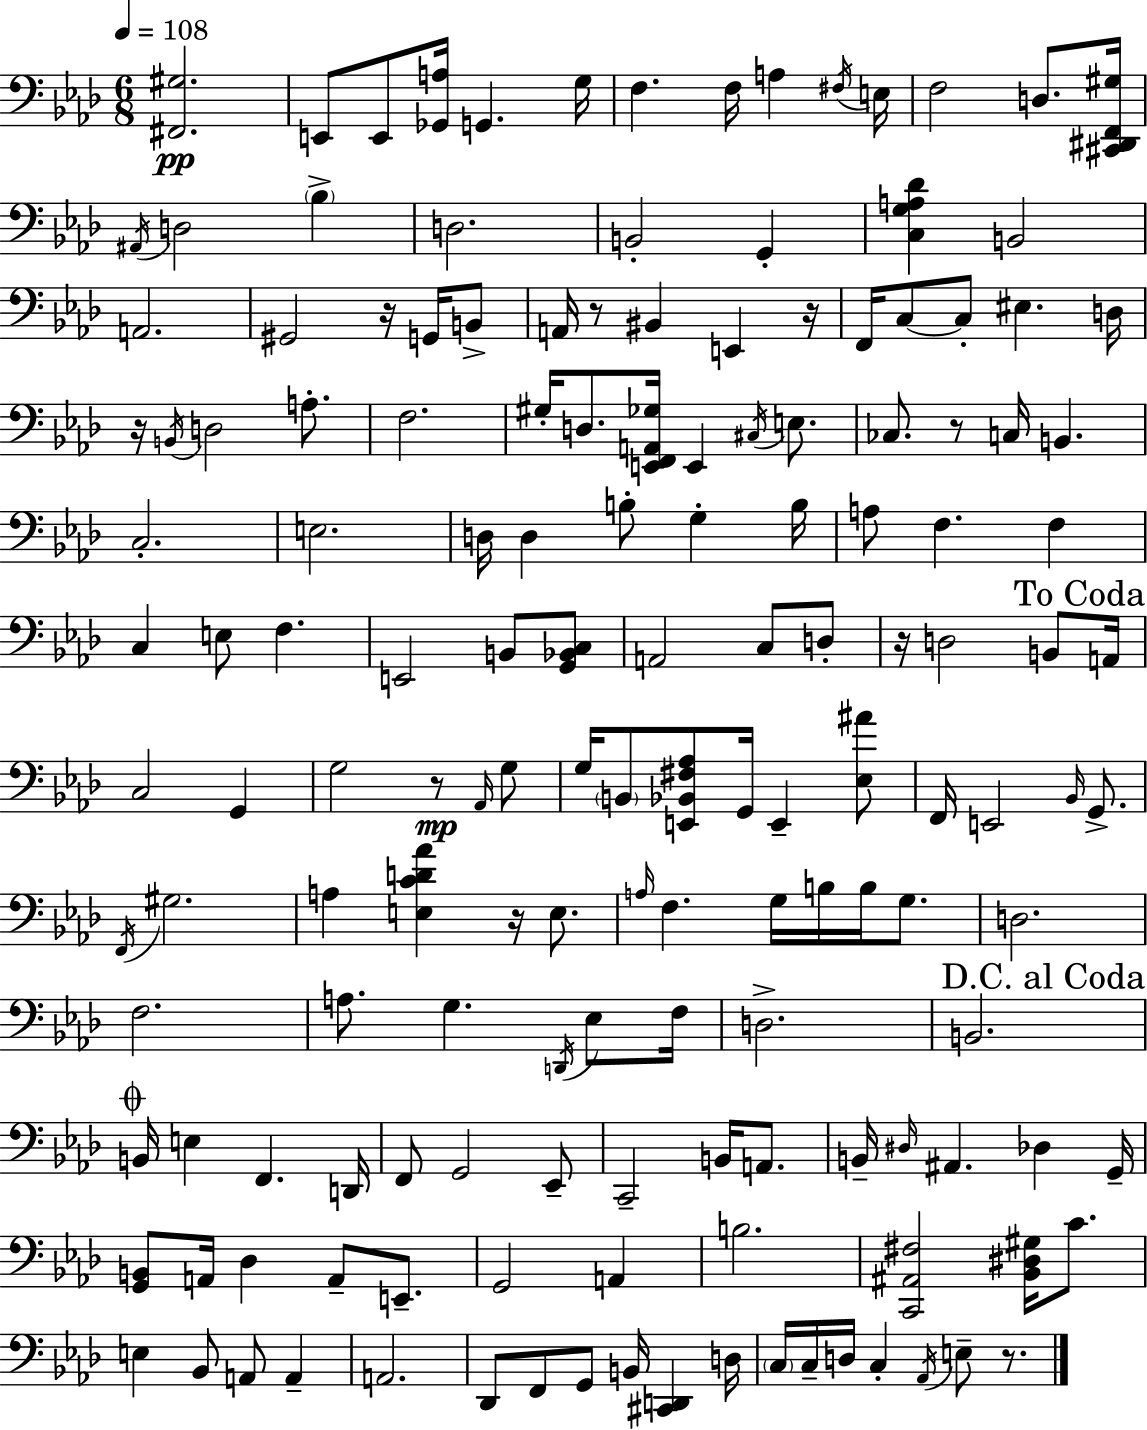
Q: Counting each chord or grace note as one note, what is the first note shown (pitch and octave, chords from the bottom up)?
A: [F#2,G#3]